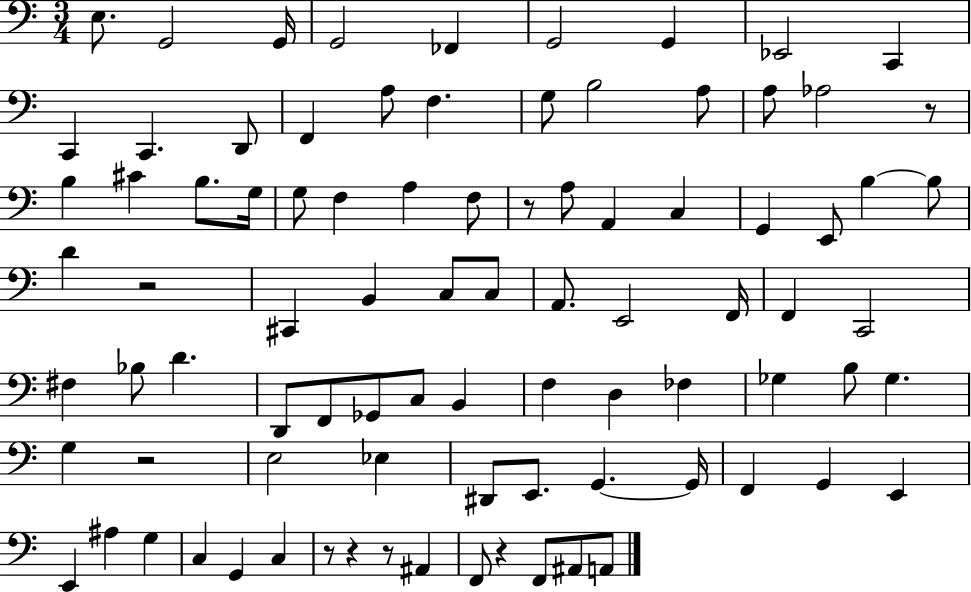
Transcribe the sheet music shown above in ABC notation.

X:1
T:
M:3/4
L:1/8
K:C clef=bass
E,3/2 G,,4 G,,/2 | G,,4 _F,,2 | G,,4 G,,2 | _E,,4 C,,2 |
C,,2 C,,3 D,, | F,,2 A, F,3 | G, B,4 A, | A, _A,4 z |
B,2 ^C2 B,3/2 G,/2 | G, F,2 A,2 F, | z A, A,,2 C,2 | G,,2 E,, B,2- B, |
D2 z4 | ^C,,2 B,,2 =C, =C, | A,,3/2 E,,4 F,,/2 | F,,2 C,,4 |
^F,2 _B, D3 | D,, F,, _G,, C, B,,2 | F,2 D,2 _F,2 | _G,2 B, _G,3 |
G,2 z4 | E,4 _E,2 | ^D,, E,,3/2 G,,3- G,,/2 | F,,2 G,,2 E,,2 |
E,,2 ^A,2 G,2 | C,2 G,,2 C,2 | z z2 z ^A,,2 | F,, z2 F,, ^A,, =A,, |]